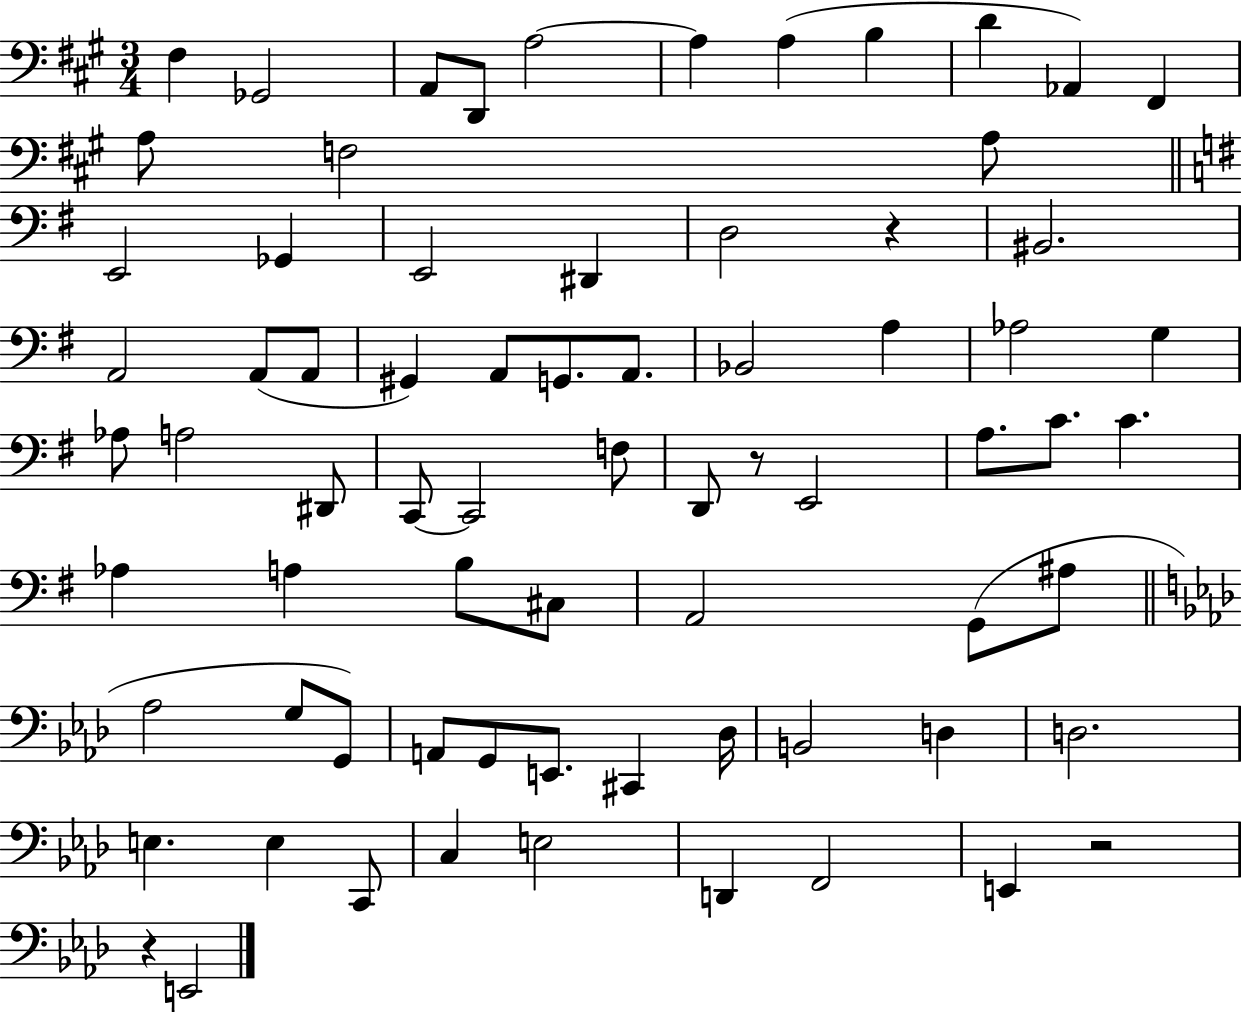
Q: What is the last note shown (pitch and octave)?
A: E2